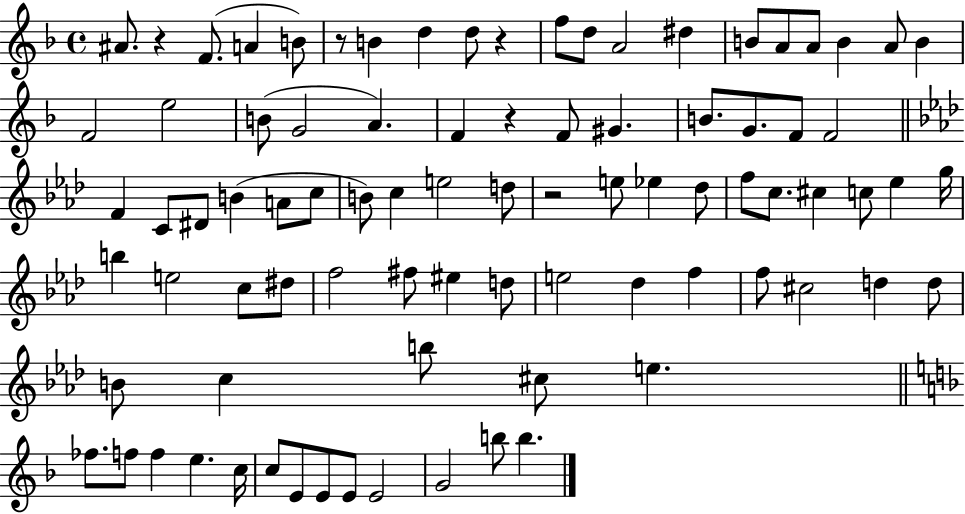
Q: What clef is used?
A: treble